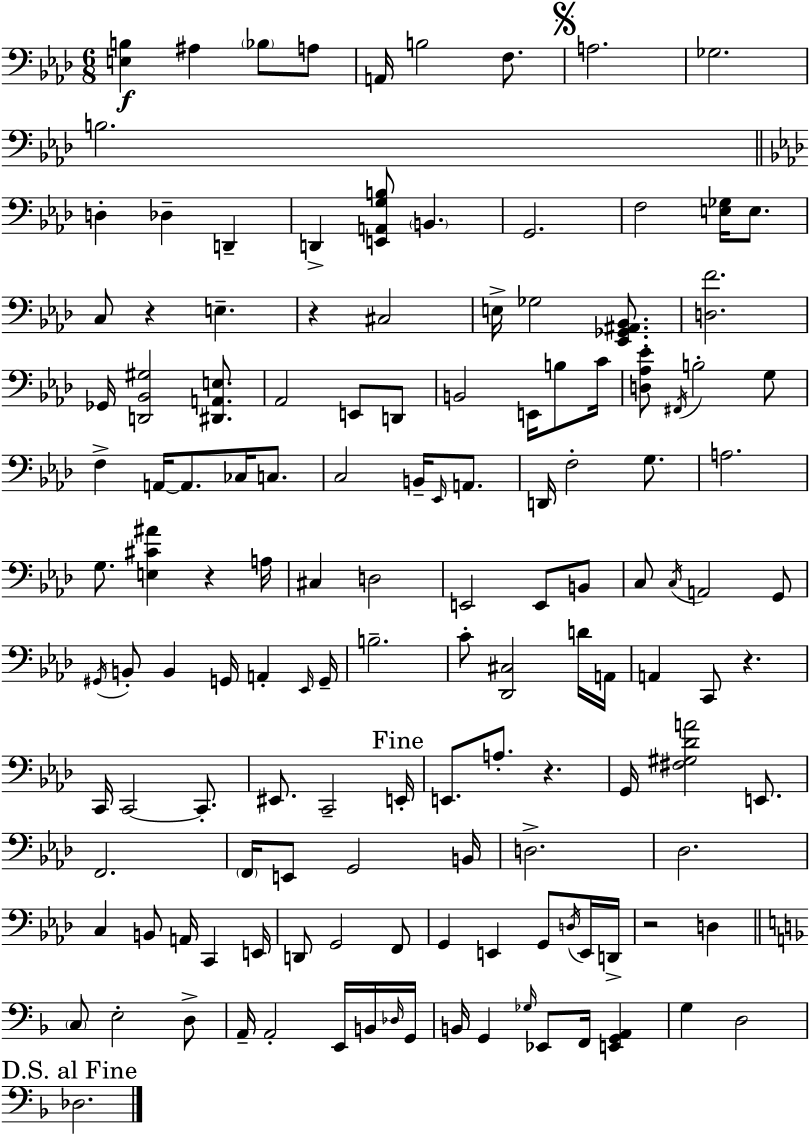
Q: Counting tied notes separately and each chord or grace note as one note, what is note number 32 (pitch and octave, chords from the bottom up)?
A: E2